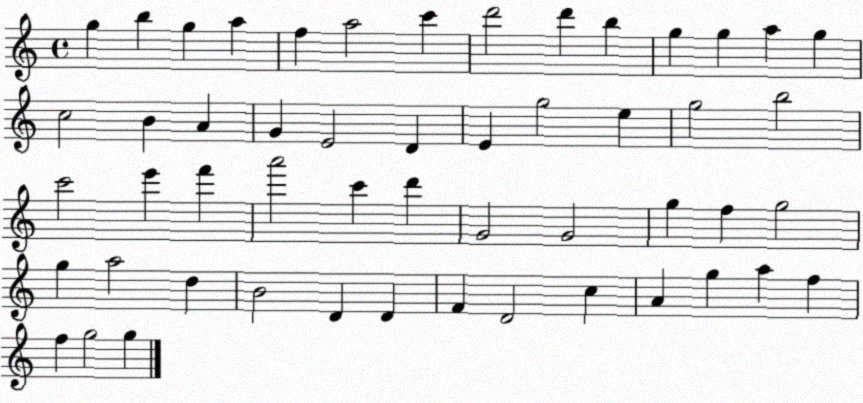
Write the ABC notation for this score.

X:1
T:
M:C
L:1/8
K:C
g2 b2 g2 a2 | f2 a4 c'2 | d'4 d'2 b2 | g2 g2 a2 g2 |
c4 B2 A2 | G2 E4 D2 | E2 g4 e2 | g4 b4 |
c'4 e'2 f'2 | a'4 c'2 d'2 | G4 G4 | g2 f2 g4 |
g2 a4 d2 | B4 D2 D2 | F2 D4 c2 | A2 g2 a2 f2 |
f2 g4 g2 |]